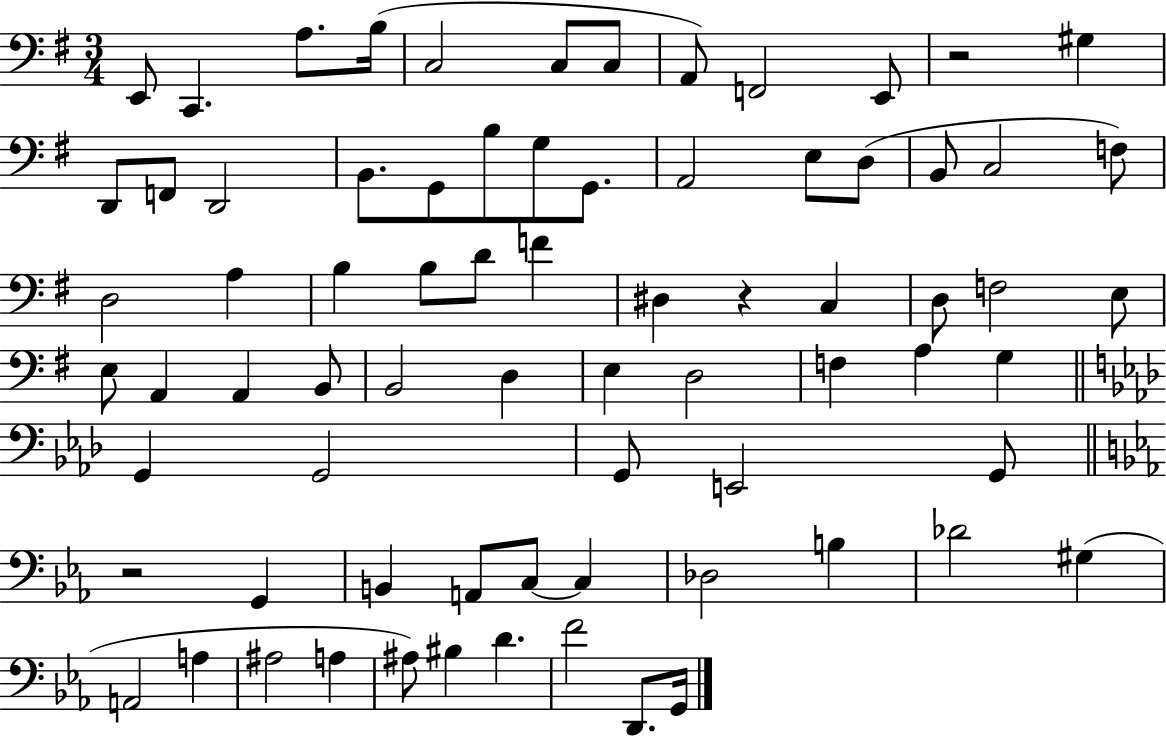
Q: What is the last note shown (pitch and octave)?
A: G2